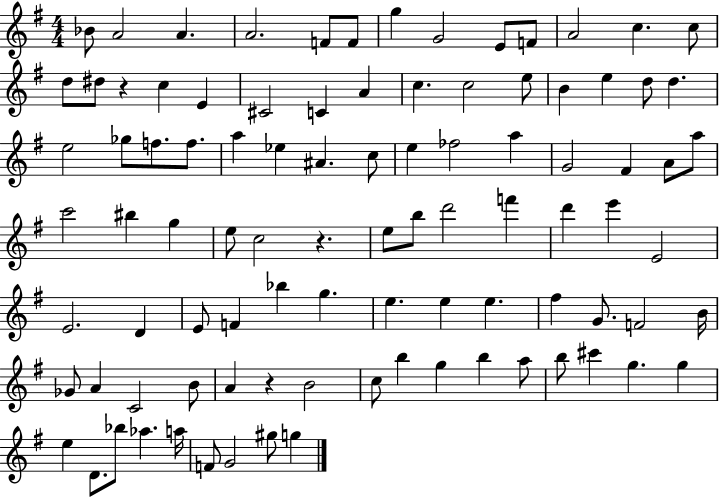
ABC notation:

X:1
T:
M:4/4
L:1/8
K:G
_B A4 A3 | A6 =F =F | g2 G4 E =F | A4 c3 c |
d ^d z2 c2 E2 | ^C4 =C2 A2 | c3 c4 e | B2 e2 d d3 |
e4 _g =f3/2 =f3/2 | a2 _e2 ^A3 c | e2 _f4 a2 | G4 F2 A a |
c'4 ^b2 g2 | e c4 z3 | e b d'4 =f'2 | d'2 e'2 E4 |
E6 D2 | E =F2 _b2 g3 | e3 e2 e3 | f2 G3/2 =F4 B/2 |
_G A2 C4 B | A2 z2 B4 | c b2 g2 b2 a | b ^c'2 g3 g2 |
e2 D3/2 _b _a3 =a/2 | =F G4 ^g =g2 |]